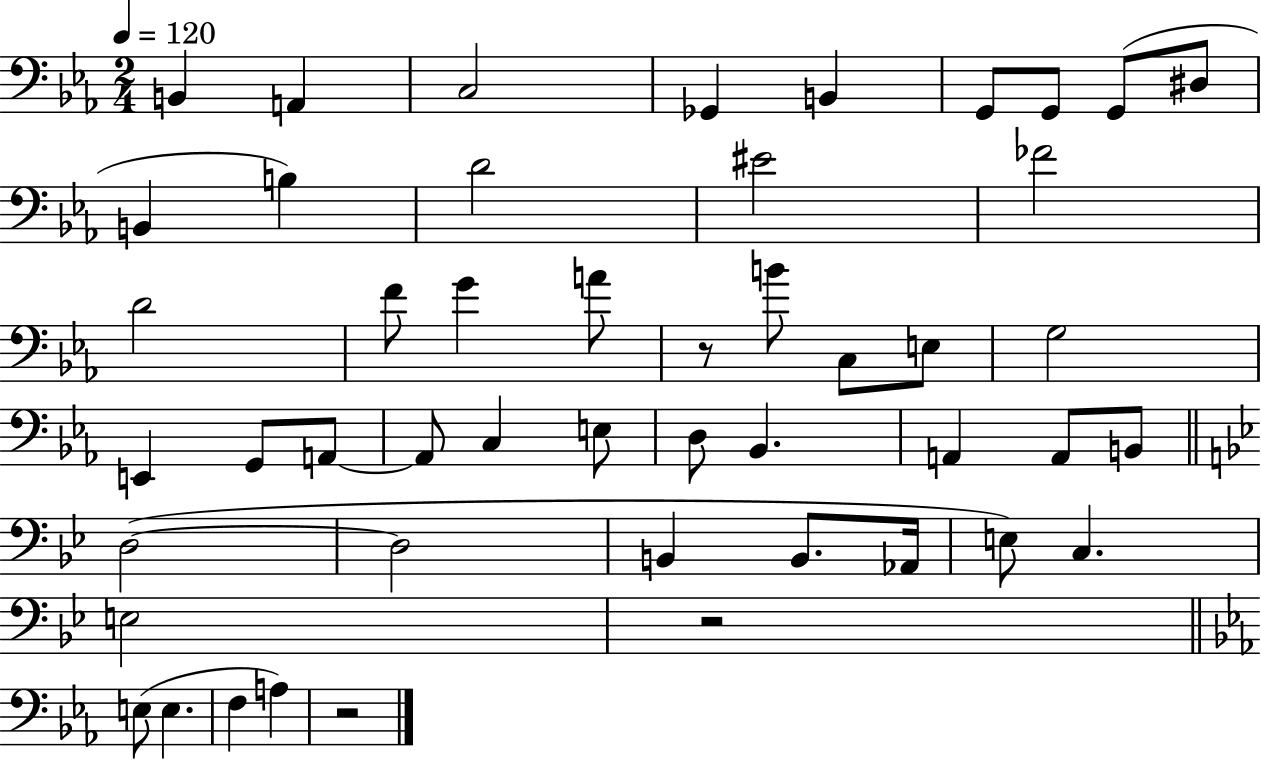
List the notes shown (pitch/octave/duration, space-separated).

B2/q A2/q C3/h Gb2/q B2/q G2/e G2/e G2/e D#3/e B2/q B3/q D4/h E#4/h Fb4/h D4/h F4/e G4/q A4/e R/e B4/e C3/e E3/e G3/h E2/q G2/e A2/e A2/e C3/q E3/e D3/e Bb2/q. A2/q A2/e B2/e D3/h D3/h B2/q B2/e. Ab2/s E3/e C3/q. E3/h R/h E3/e E3/q. F3/q A3/q R/h